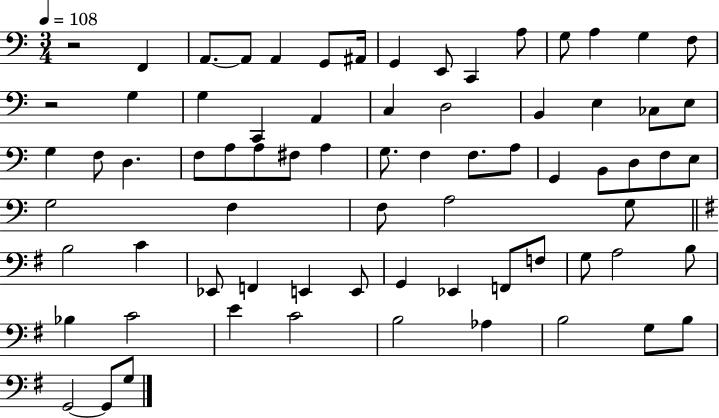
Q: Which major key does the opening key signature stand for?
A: C major